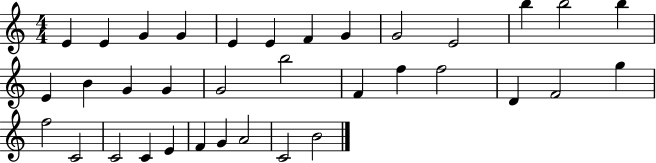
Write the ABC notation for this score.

X:1
T:
M:4/4
L:1/8
K:C
E2 E2 G2 G2 | E2 E2 F2 G2 | G4 E4 | b2 b4 b2 |
E2 B2 G2 G2 | G4 b4 | F2 f2 f4 | D2 F4 g2 |
f4 C4 | C4 C2 E2 | F2 G2 A4 | C4 B4 |]